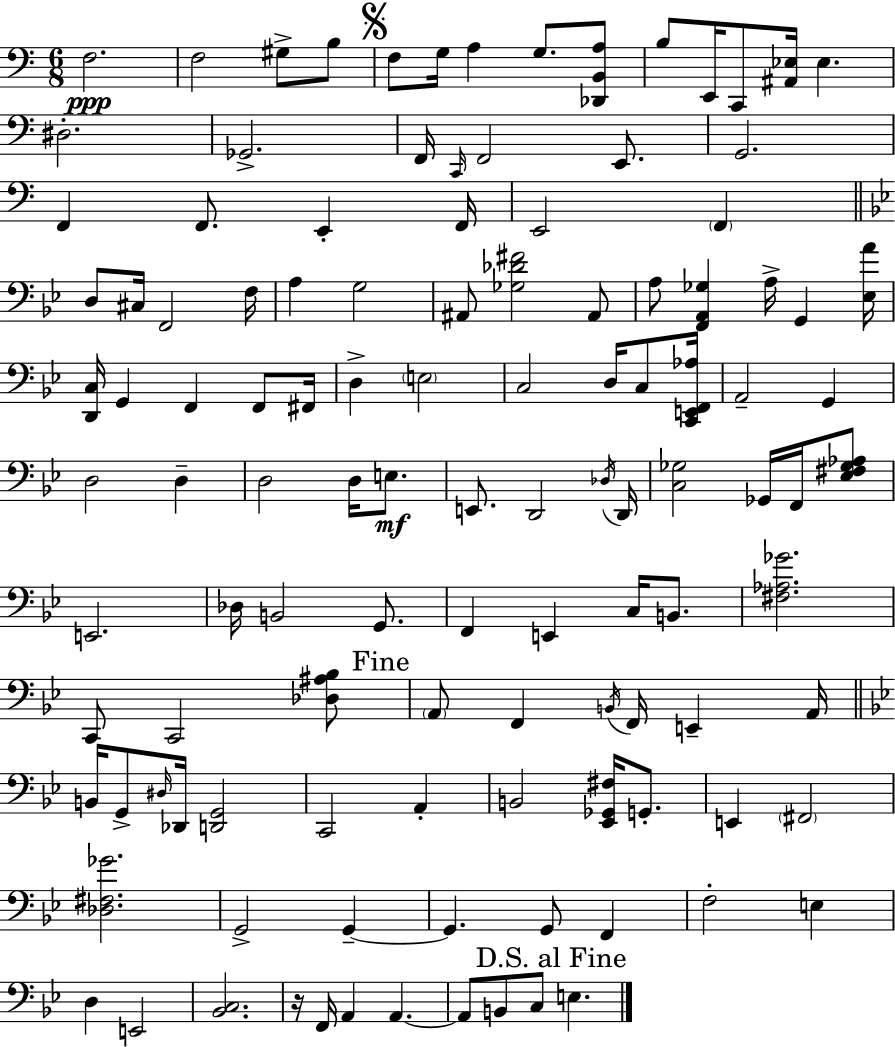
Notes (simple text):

F3/h. F3/h G#3/e B3/e F3/e G3/s A3/q G3/e. [Db2,B2,A3]/e B3/e E2/s C2/e [A#2,Eb3]/s Eb3/q. D#3/h. Gb2/h. F2/s {C2/s} F2/h E2/e. G2/h. F2/q F2/e. E2/q F2/s E2/h F2/q D3/e C#3/s F2/h F3/s A3/q G3/h A#2/e [Gb3,Db4,F#4]/h A#2/e A3/e [F2,A2,Gb3]/q A3/s G2/q [Eb3,A4]/s [D2,C3]/s G2/q F2/q F2/e F#2/s D3/q E3/h C3/h D3/s C3/e [C2,E2,F2,Ab3]/s A2/h G2/q D3/h D3/q D3/h D3/s E3/e. E2/e. D2/h {Db3/s} D2/s [C3,Gb3]/h Gb2/s F2/s [Eb3,F#3,Gb3,Ab3]/e E2/h. Db3/s B2/h G2/e. F2/q E2/q C3/s B2/e. [F#3,Ab3,Gb4]/h. C2/e C2/h [Db3,A#3,Bb3]/e A2/e F2/q {B2/s} F2/s E2/q A2/s B2/s G2/e {D#3/s} Db2/s [D2,G2]/h C2/h A2/q B2/h [Eb2,Gb2,F#3]/s G2/e. E2/q F#2/h [Db3,F#3,Gb4]/h. G2/h G2/q G2/q. G2/e F2/q F3/h E3/q D3/q E2/h [Bb2,C3]/h. R/s F2/s A2/q A2/q. A2/e B2/e C3/e E3/q.